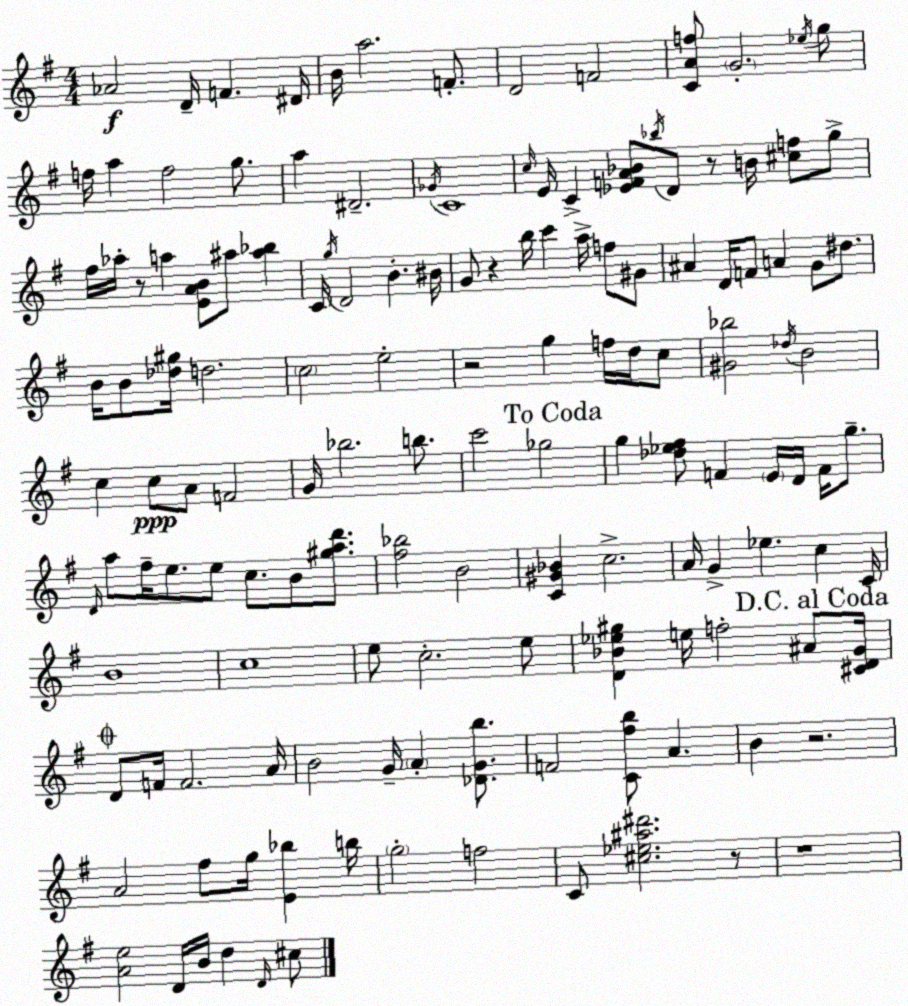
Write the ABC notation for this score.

X:1
T:
M:4/4
L:1/8
K:Em
!f!_A4 !tenuto!D/2 =F3 ^D/2 | B/2 a6 .=F3/2 | D4 =F4 | [CA=f] .G6 {/_e/2} g |
=f/2 a2 =f4 g3/2 | a2 !tenuto!^D6 | {/_G/2} C8 | {c/2} E/2 !accent!C2 [_E=FA_B] {/_b/2} D z =B/2 [^c=f] !accent!g |
f/2 ._a/2 z =a2 [E=AB] ^a [^a_b]2 | C/2 {/g/2} D4 .B3 ^B/2 | G z2 b/2 c'2 !accent!a/2 =f ^G | ^A2 D/2 =F =A2 G ^d3/2 |
B/2 B [_d^g]/2 =d6 | c4 .e4 | z4 g2 =f/2 d/2 c | [^G_b]4 {/_d/2} =B4 |
c2 !ppp!c A =F4 | G/2 _b6 =b3/2 | c'4 _g4 "^To Coda"| g2 [_d_ef] =F2 =E/2 =D/2 =F/2 !tenuto!g3/2 |
{D/2} a !tenuto!f/2 e3/2 e c3/2 B [^gad']3/2 | [f_b]4 =B4 | [C^G_B]2 !accent!c6 | A/2 !accent!G2 _e3 c2 C/2 |
B8 | c8 | e .c6 e | [D_B_e^g]2 =e/2 .=f4 ^A [^CD=G]/2 "^D.C. al Coda"|
!coda!D =F/2 =F6 A/2 | B4 !tenuto!G/2 .A2 [_DGb]3/2 | =F4 [C^fb] A3 | B2 z6 |
A4 f g/2 [E_b]2 =b/2 | .g4 =f4 | C [^c_e^a^d']6 z | z8 |
[Ae]4 D/2 B/2 d2 {D/2} ^c |]